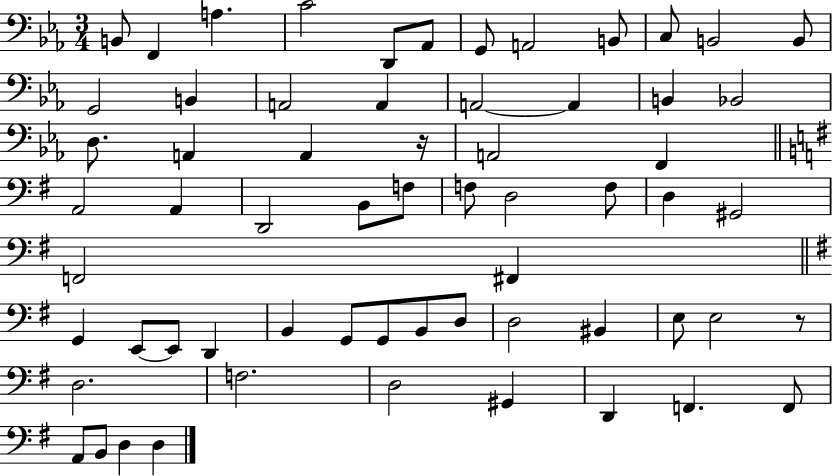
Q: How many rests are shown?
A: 2